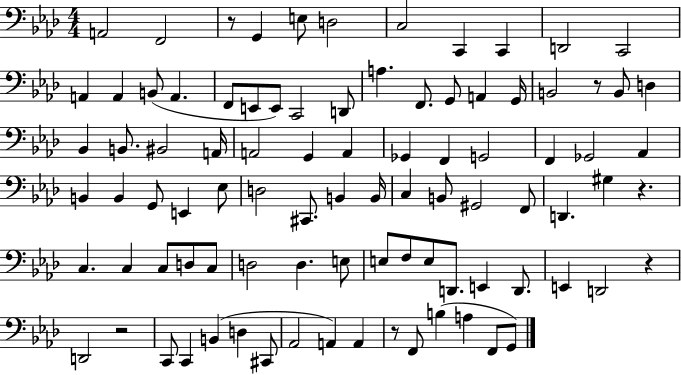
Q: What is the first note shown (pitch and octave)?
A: A2